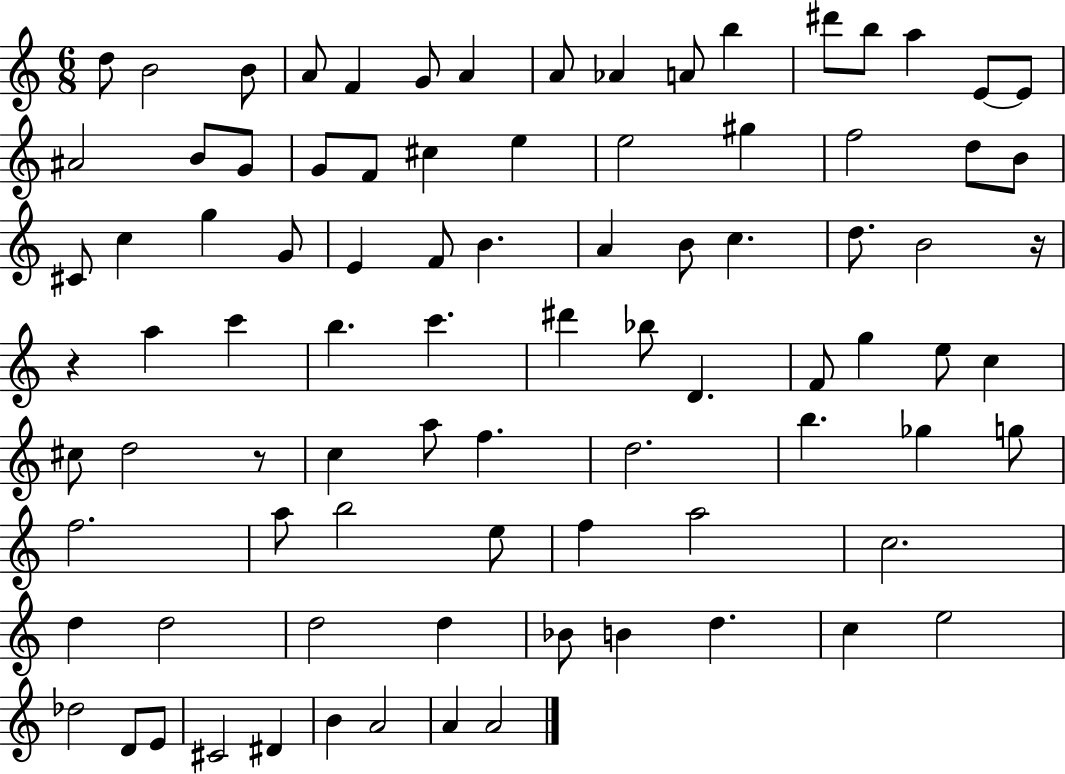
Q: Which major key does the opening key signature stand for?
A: C major